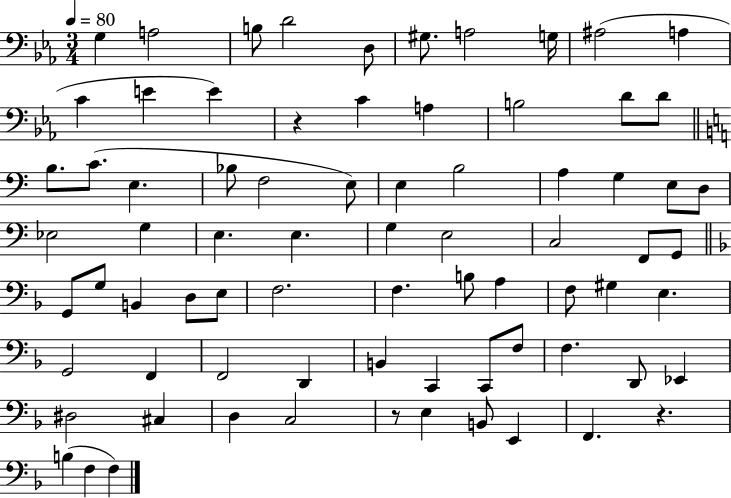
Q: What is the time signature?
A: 3/4